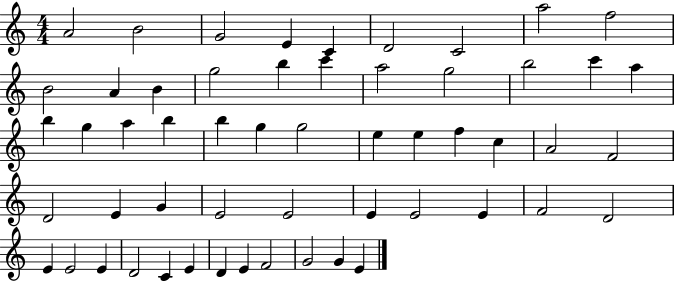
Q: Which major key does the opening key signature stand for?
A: C major